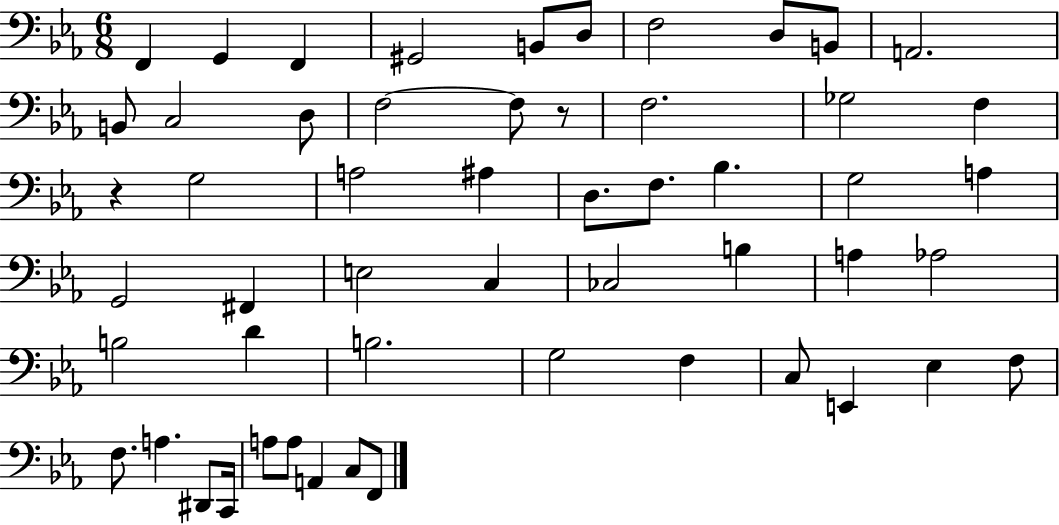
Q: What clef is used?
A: bass